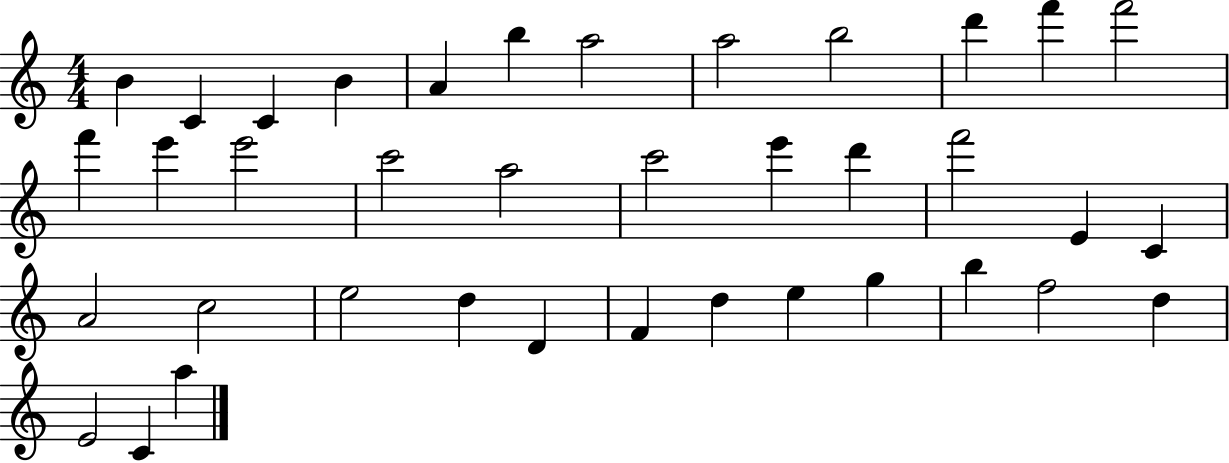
{
  \clef treble
  \numericTimeSignature
  \time 4/4
  \key c \major
  b'4 c'4 c'4 b'4 | a'4 b''4 a''2 | a''2 b''2 | d'''4 f'''4 f'''2 | \break f'''4 e'''4 e'''2 | c'''2 a''2 | c'''2 e'''4 d'''4 | f'''2 e'4 c'4 | \break a'2 c''2 | e''2 d''4 d'4 | f'4 d''4 e''4 g''4 | b''4 f''2 d''4 | \break e'2 c'4 a''4 | \bar "|."
}